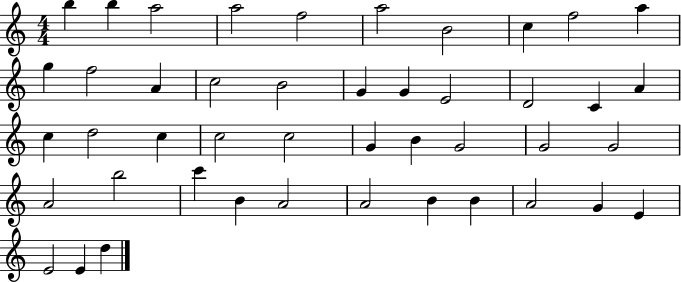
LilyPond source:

{
  \clef treble
  \numericTimeSignature
  \time 4/4
  \key c \major
  b''4 b''4 a''2 | a''2 f''2 | a''2 b'2 | c''4 f''2 a''4 | \break g''4 f''2 a'4 | c''2 b'2 | g'4 g'4 e'2 | d'2 c'4 a'4 | \break c''4 d''2 c''4 | c''2 c''2 | g'4 b'4 g'2 | g'2 g'2 | \break a'2 b''2 | c'''4 b'4 a'2 | a'2 b'4 b'4 | a'2 g'4 e'4 | \break e'2 e'4 d''4 | \bar "|."
}